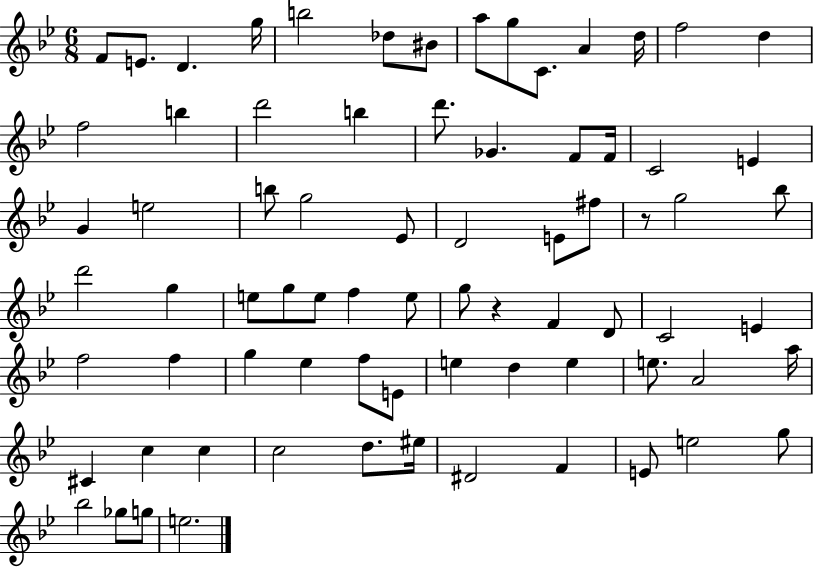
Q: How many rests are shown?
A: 2